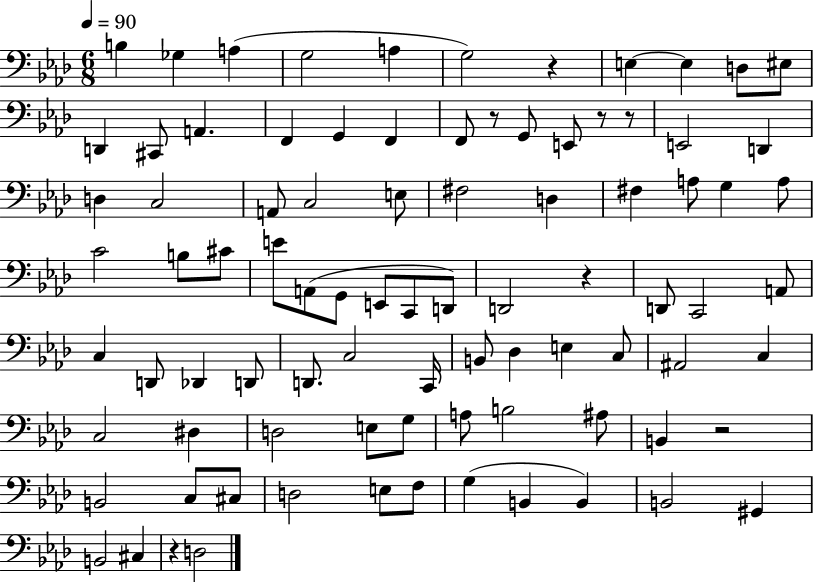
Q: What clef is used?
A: bass